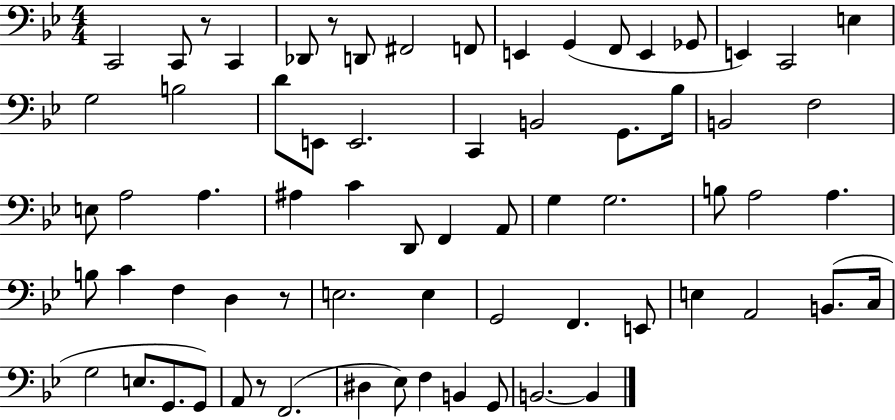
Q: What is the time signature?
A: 4/4